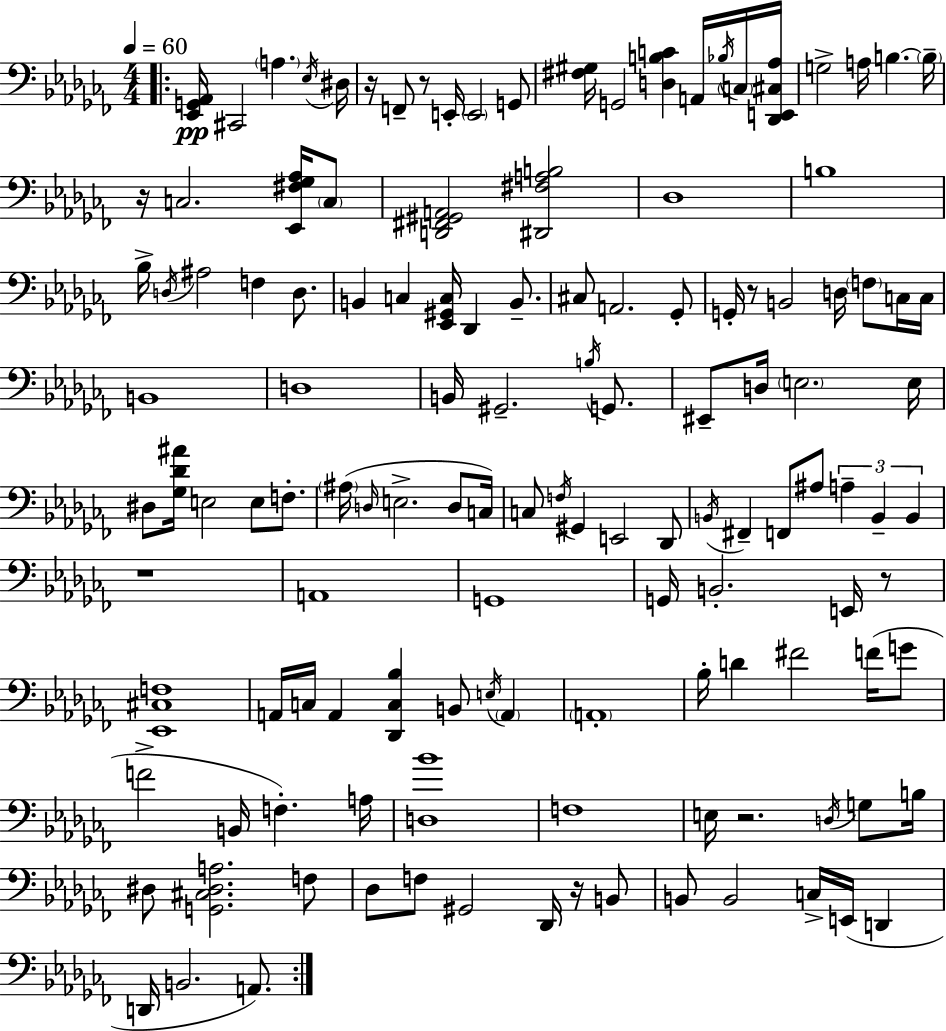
{
  \clef bass
  \numericTimeSignature
  \time 4/4
  \key aes \minor
  \tempo 4 = 60
  \repeat volta 2 { \bar ".|:" <ees, g, aes,>16\pp cis,2 \parenthesize a4. \acciaccatura { ees16 } dis16 | r16 f,8-- r8 e,16-. \parenthesize e,2 g,8 | <fis gis>16 g,2 <d b c'>4 a,16 \acciaccatura { bes16 } \parenthesize c16 <des, e, cis aes>16 | g2-> a16 b4.~ \parenthesize b16-- | \break r16 c2. <ees, fis ges aes>16 \parenthesize c8 | <d, fis, gis, a,>2 <dis, fis a b>2 | des1 | b1 | \break bes16-> \acciaccatura { d16 } ais2 f4 d8. | b,4 c4 <ees, gis, c>16 des,4 b,8.-- | cis8 a,2. ges,8-. | g,16-. r8 b,2 d16 \parenthesize f8 c16 c16 | \break b,1 | d1 | b,16 gis,2.-- \acciaccatura { b16 } g,8. | eis,8-- d16 \parenthesize e2. e16 | \break dis8 <ges des' ais'>16 e2 e8 f8.-. | \parenthesize ais16( \grace { d16 } e2.-> d8 c16) | c8 \acciaccatura { f16 } gis,4 e,2 des,8 | \acciaccatura { b,16 } fis,4-- f,8 ais8 \tuplet 3/2 { a4-- b,4-- b,4 } | \break r1 | a,1 | g,1 | g,16 b,2.-. e,16 r8 | \break <ees, cis f>1 | a,16 c16 a,4 <des, c bes>4 b,8 \acciaccatura { e16 } \parenthesize a,4 | \parenthesize a,1-. | bes16-. d'4 fis'2 f'16( g'8 | \break f'2-> b,16 f4.-.) a16 | <d bes'>1 | f1 | e16 r2. \acciaccatura { d16 } g8 b16 | \break dis8 <g, cis dis a>2. f8 | des8 f8 gis,2 des,16 r16 b,8 | b,8 b,2 c16-> e,16( d,4 | d,16 b,2. a,8.) | \break }
}